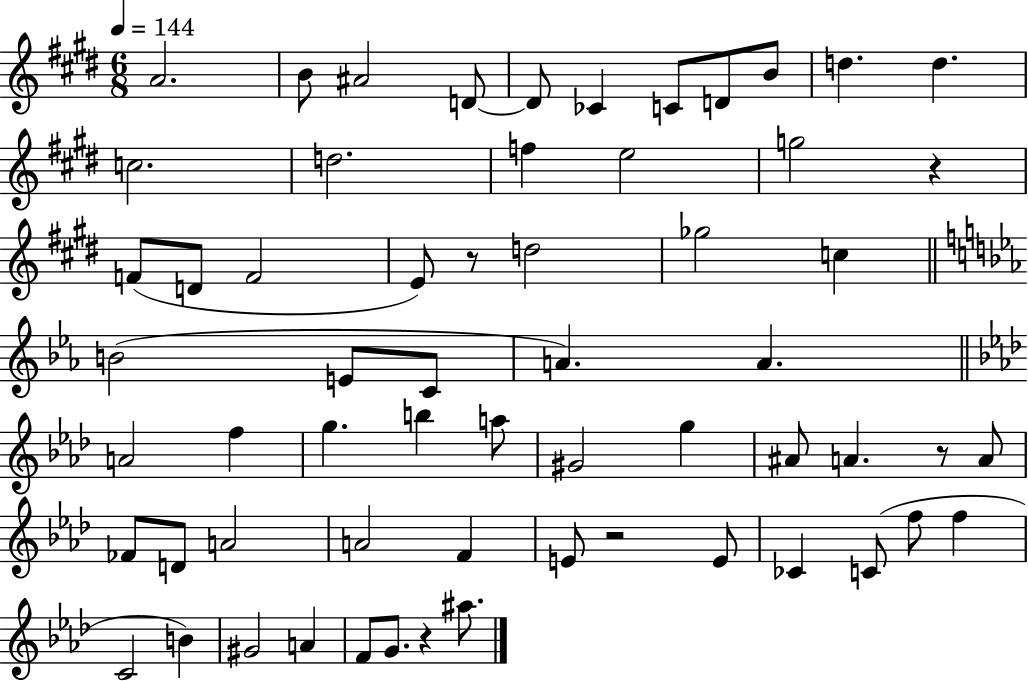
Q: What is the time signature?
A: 6/8